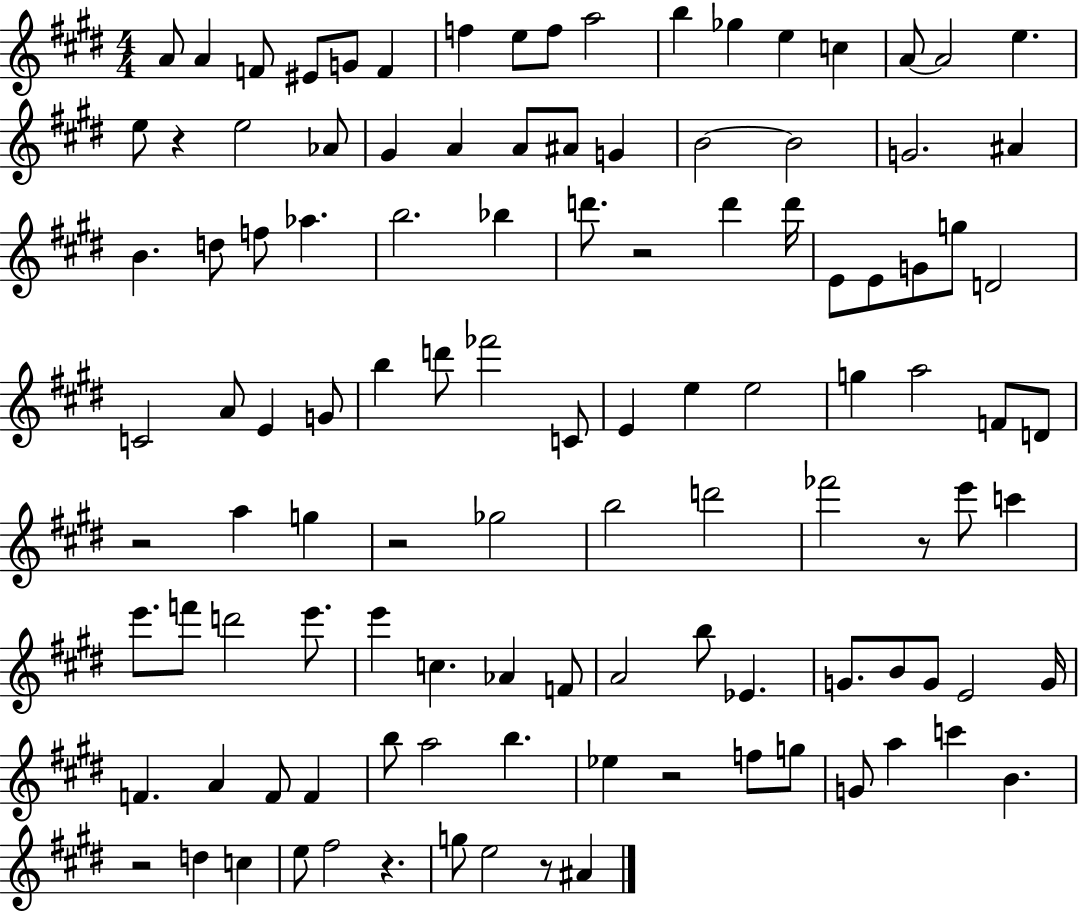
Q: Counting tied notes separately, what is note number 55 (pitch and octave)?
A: G5